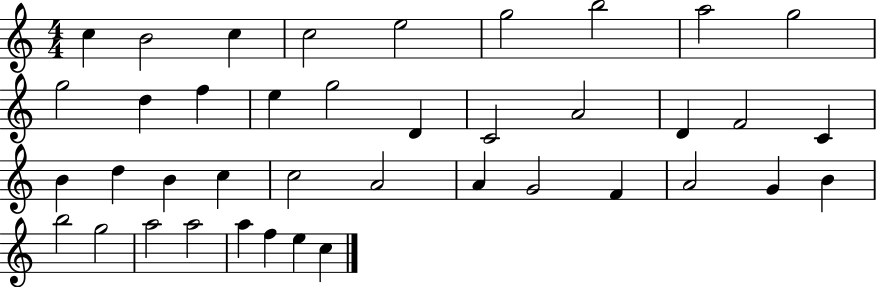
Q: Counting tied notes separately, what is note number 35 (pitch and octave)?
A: A5